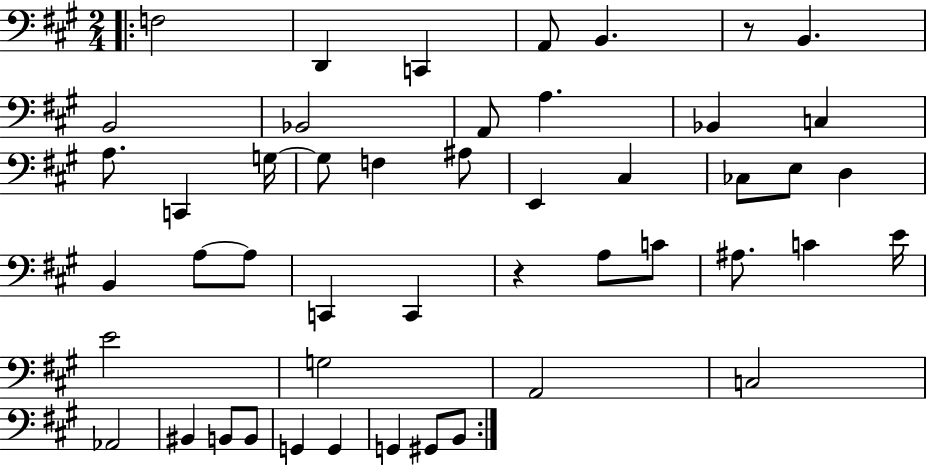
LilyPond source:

{
  \clef bass
  \numericTimeSignature
  \time 2/4
  \key a \major
  \repeat volta 2 { \bar ".|:" f2 | d,4 c,4 | a,8 b,4. | r8 b,4. | \break b,2 | bes,2 | a,8 a4. | bes,4 c4 | \break a8. c,4 g16~ | g8 f4 ais8 | e,4 cis4 | ces8 e8 d4 | \break b,4 a8~ a8 | c,4 c,4 | r4 a8 c'8 | ais8. c'4 e'16 | \break e'2 | g2 | a,2 | c2 | \break aes,2 | bis,4 b,8 b,8 | g,4 g,4 | g,4 gis,8 b,8 | \break }
}